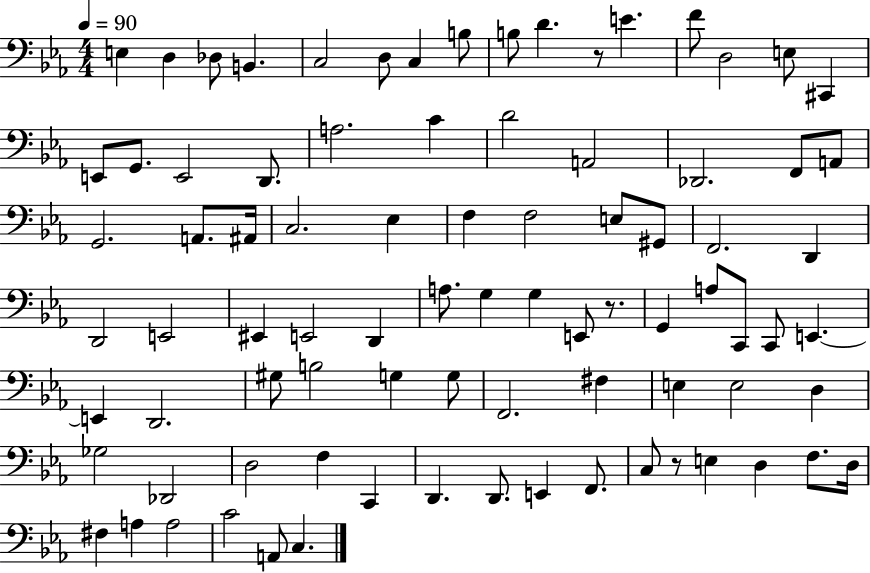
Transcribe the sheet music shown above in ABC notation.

X:1
T:
M:4/4
L:1/8
Q:1/4=90
K:Eb clef=bass
=E,2 D,2 _D, =B,,3 | C,4 D, C,2 =B, | =B, D3 z =E3 | F D,4 =E, ^C,,2 |
=E,, G,,3/2 =E,,4 D,,3/2 | =A,6 C2 | D4 =A,,4 | _D,,6 F,, =A,, |
G,,6 =A,,3/2 ^A,,/2 | C,6 E,2 | F,2 F,4 =E, ^G,, | F,,6 D,,2 |
D,,4 =E,,4 | ^E,,2 =E,,4 D,,2 | =A,3/2 G,2 G,2 =E,, z3/2 | G,,2 =A, C,, C,, =E,,3- |
=E,,2 D,,6 | ^G, =B,4 =G,2 =G, | F,,6 ^F,2 | =E,2 =E,4 D,2 |
_G,4 _D,,4 | D,4 F,2 C,,2 | D,,3 D,,3/2 =E,,2 F,,3/2 | C, z =E,2 D,2 F,3/2 D,/2 |
^F,2 =A,2 =A,4 | C4 =A,, C,3 |]